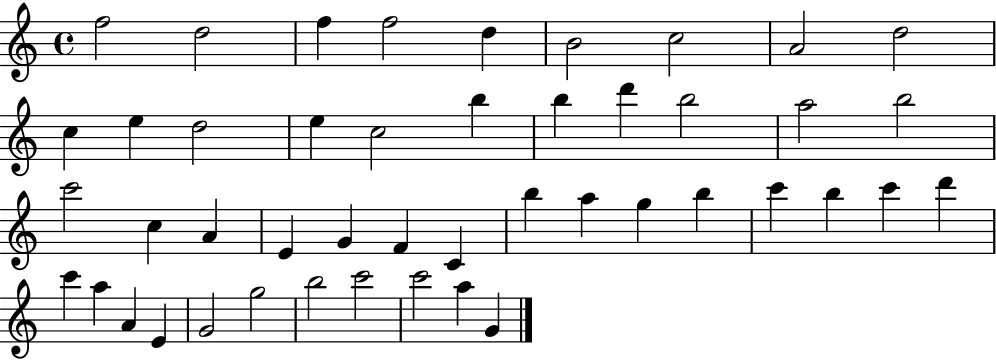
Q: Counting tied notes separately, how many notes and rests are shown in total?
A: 46